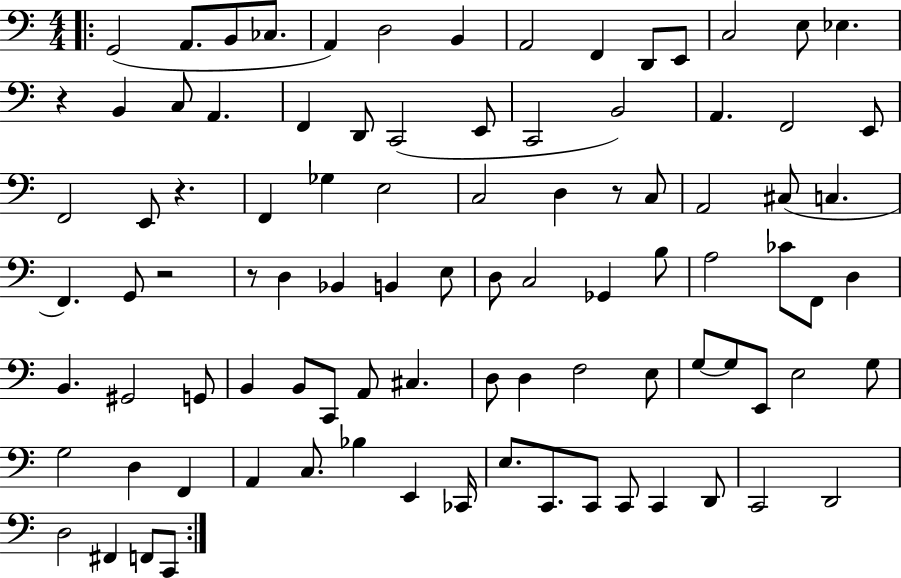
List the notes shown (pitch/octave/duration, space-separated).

G2/h A2/e. B2/e Cb3/e. A2/q D3/h B2/q A2/h F2/q D2/e E2/e C3/h E3/e Eb3/q. R/q B2/q C3/e A2/q. F2/q D2/e C2/h E2/e C2/h B2/h A2/q. F2/h E2/e F2/h E2/e R/q. F2/q Gb3/q E3/h C3/h D3/q R/e C3/e A2/h C#3/e C3/q. F2/q. G2/e R/h R/e D3/q Bb2/q B2/q E3/e D3/e C3/h Gb2/q B3/e A3/h Cb4/e F2/e D3/q B2/q. G#2/h G2/e B2/q B2/e C2/e A2/e C#3/q. D3/e D3/q F3/h E3/e G3/e G3/e E2/e E3/h G3/e G3/h D3/q F2/q A2/q C3/e. Bb3/q E2/q Cb2/s E3/e. C2/e. C2/e C2/e C2/q D2/e C2/h D2/h D3/h F#2/q F2/e C2/e